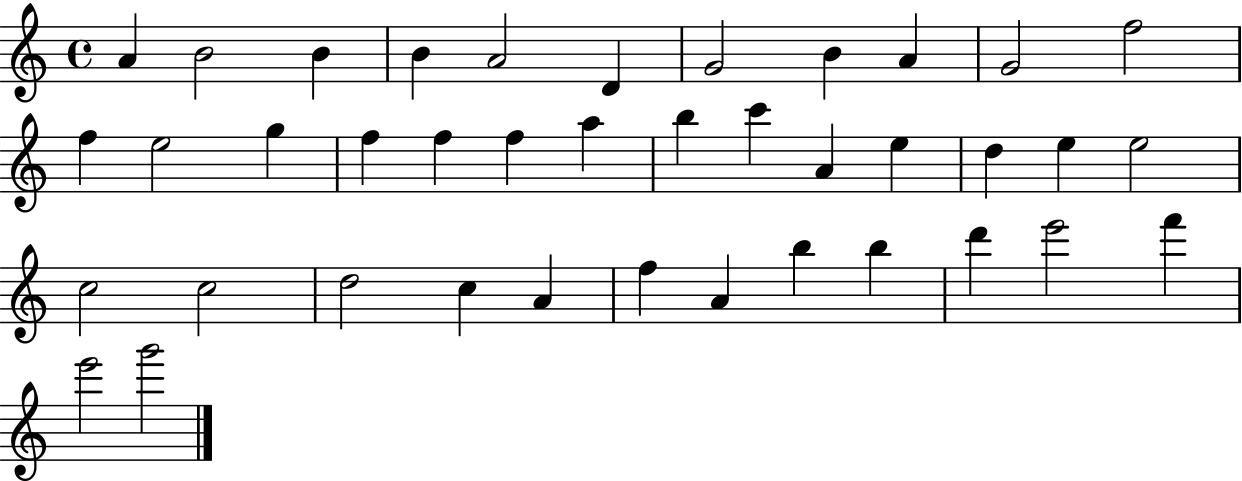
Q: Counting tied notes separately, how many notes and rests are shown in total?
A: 39